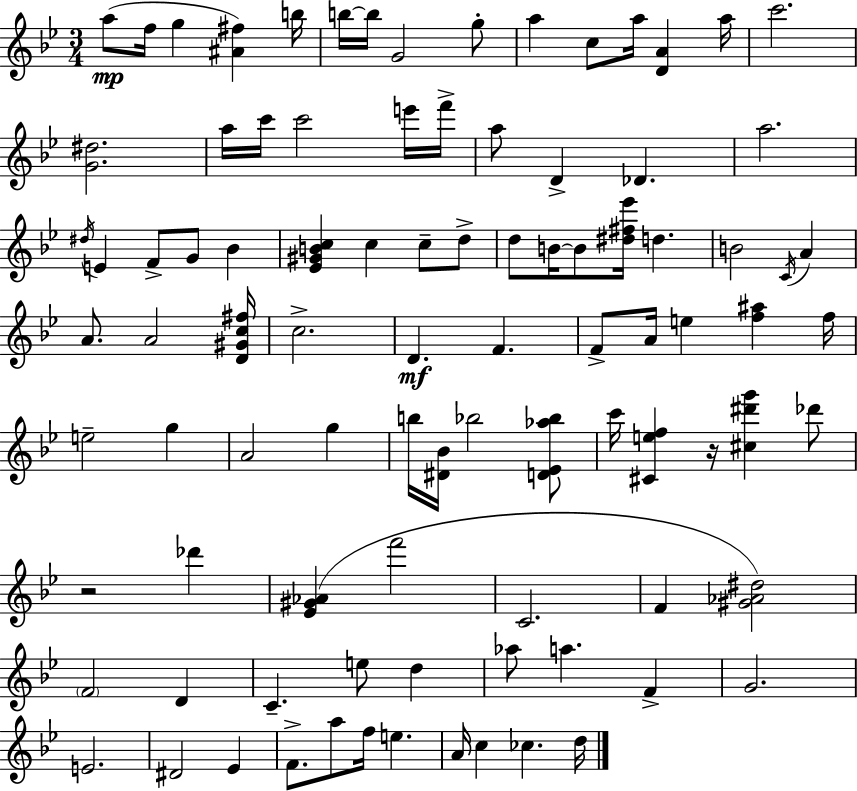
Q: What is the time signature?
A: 3/4